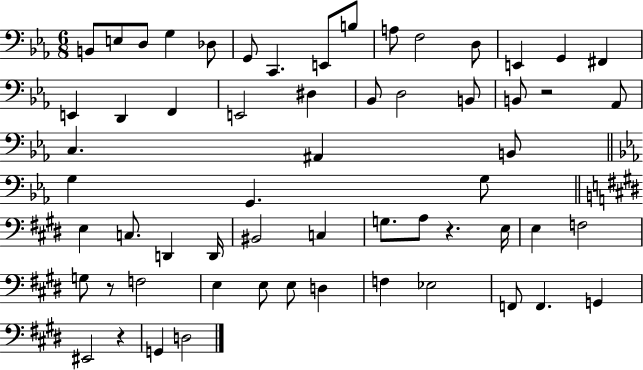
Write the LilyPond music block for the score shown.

{
  \clef bass
  \numericTimeSignature
  \time 6/8
  \key ees \major
  b,8 e8 d8 g4 des8 | g,8 c,4. e,8 b8 | a8 f2 d8 | e,4 g,4 fis,4 | \break e,4 d,4 f,4 | e,2 dis4 | bes,8 d2 b,8 | b,8 r2 aes,8 | \break c4. ais,4 b,8 | \bar "||" \break \key c \minor g4 g,4. g8 | \bar "||" \break \key e \major e4 c8. d,4 d,16 | bis,2 c4 | g8. a8 r4. e16 | e4 f2 | \break g8 r8 f2 | e4 e8 e8 d4 | f4 ees2 | f,8 f,4. g,4 | \break eis,2 r4 | g,4 d2 | \bar "|."
}